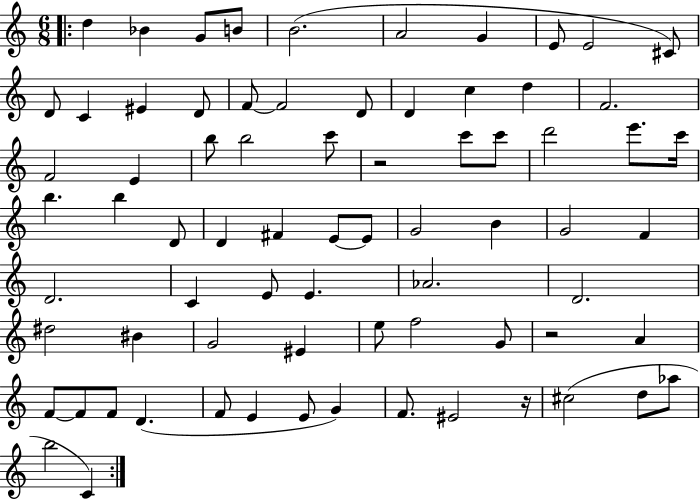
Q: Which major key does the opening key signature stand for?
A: C major